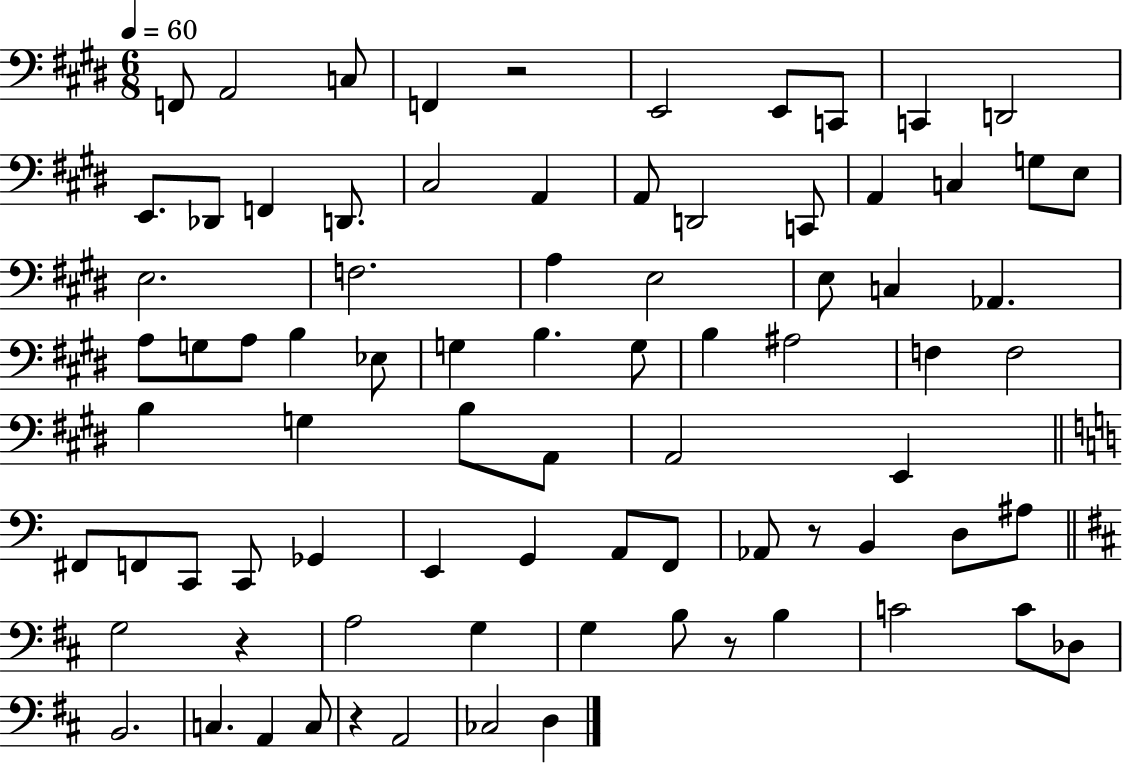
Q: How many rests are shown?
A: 5